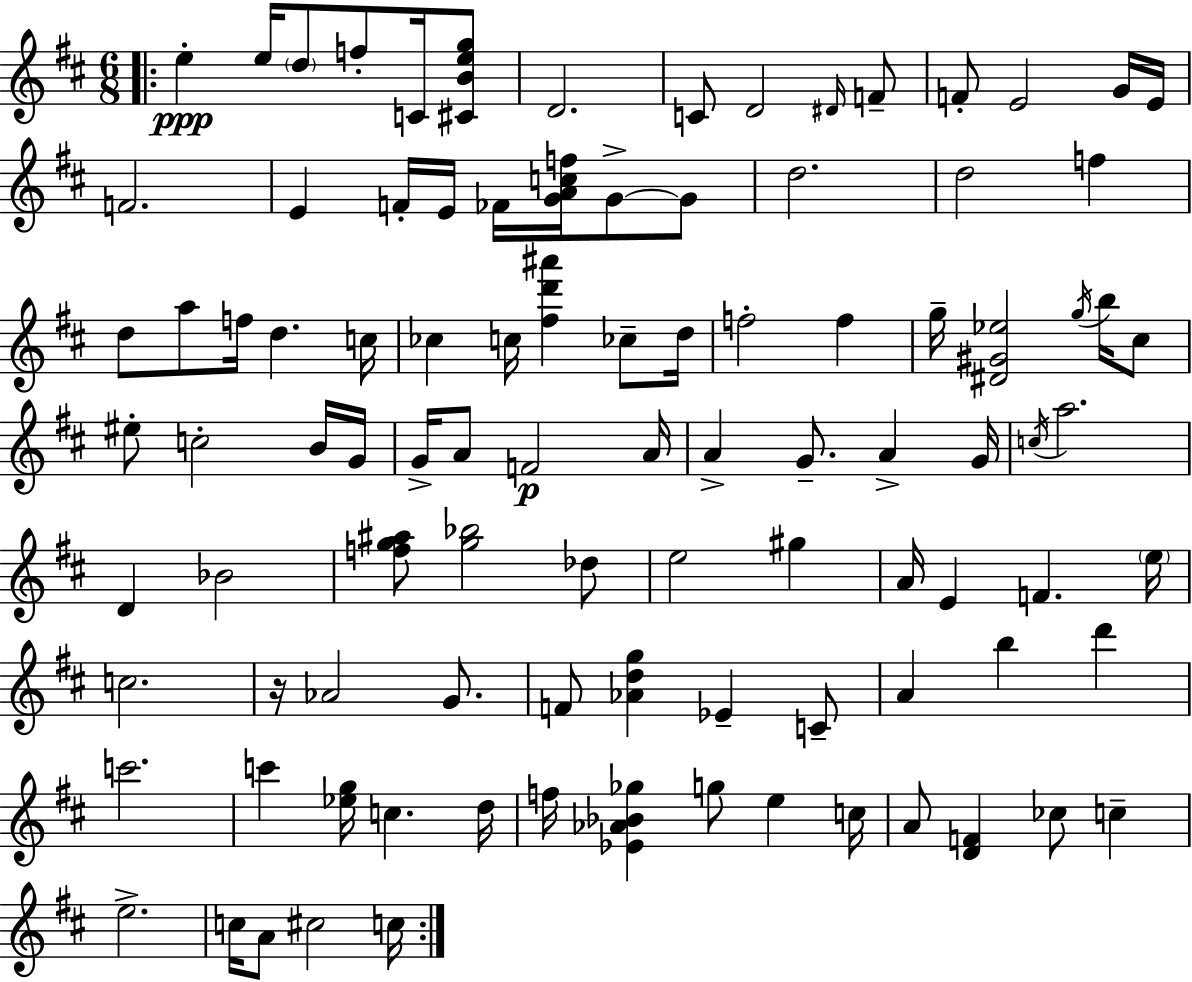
X:1
T:
M:6/8
L:1/8
K:D
|: !ppp!.e2 e/2 d .=f =C/2 [^CBeg] | D6 | =C D4 {^D/2} !tenuto!=F | .=F E4 G/2 E/2 |
=F6 | E2 .=F/2 E/2 _F/2 [GA=c=f]/2 !accent!G- G | d6 | d4 =f2 |
d a =f/2 d3 =c/2 | _c2 =c/2 [fd'^a']2 !tenuto!_c d/2 | .=f4 =f2 | !tenuto!g/2 [^D^G_e]4 {/=g/2} b/2 c |
.^e .=c4 B/2 G/2 | !accent!G/2 A !p!=F4 A/2 | !accent!A2 !tenuto!G3/2 !accent!A2 G/2 | {/=c/2} a6 |
D2 _B4 | [=fg^a] [g_b]4 _d | e4 ^g2 | A/2 E2 =F3 e/2 |
=c6 | z/2 _A4 G3/2 | =F [_Adg]2 !tenuto!_E2 !tenuto!=C | A2 b2 d'2 |
=c'6 | =c'2 [_eg]/2 =c3 d/2 | =f/2 [_E_A_B_g]2 =g =e2 =c/2 | A [D=F]2 _c !tenuto!=c2 |
!accent!e6 | =c/2 A ^c4 =c/2 :|